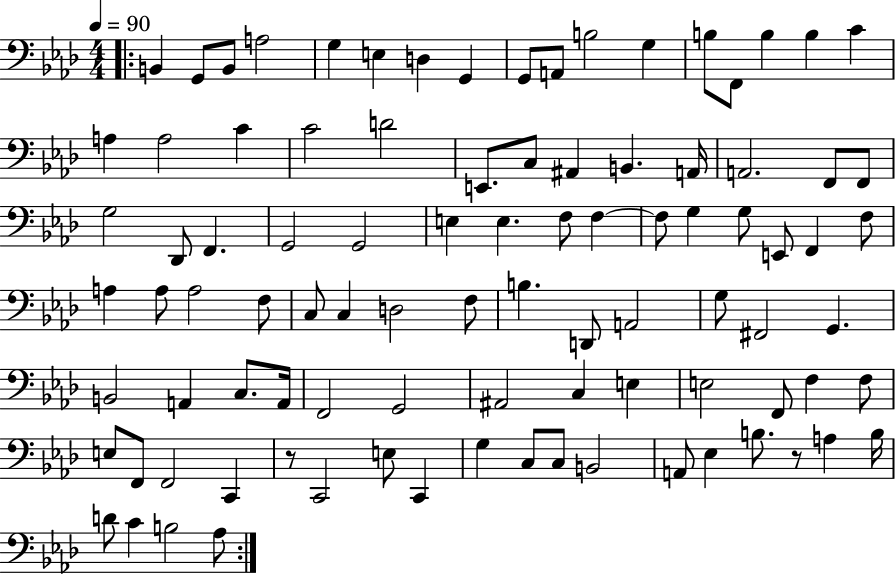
{
  \clef bass
  \numericTimeSignature
  \time 4/4
  \key aes \major
  \tempo 4 = 90
  \repeat volta 2 { \bar ".|:" b,4 g,8 b,8 a2 | g4 e4 d4 g,4 | g,8 a,8 b2 g4 | b8 f,8 b4 b4 c'4 | \break a4 a2 c'4 | c'2 d'2 | e,8. c8 ais,4 b,4. a,16 | a,2. f,8 f,8 | \break g2 des,8 f,4. | g,2 g,2 | e4 e4. f8 f4~ | f8 g4 g8 e,8 f,4 f8 | \break a4 a8 a2 f8 | c8 c4 d2 f8 | b4. d,8 a,2 | g8 fis,2 g,4. | \break b,2 a,4 c8. a,16 | f,2 g,2 | ais,2 c4 e4 | e2 f,8 f4 f8 | \break e8 f,8 f,2 c,4 | r8 c,2 e8 c,4 | g4 c8 c8 b,2 | a,8 ees4 b8. r8 a4 b16 | \break d'8 c'4 b2 aes8 | }
}